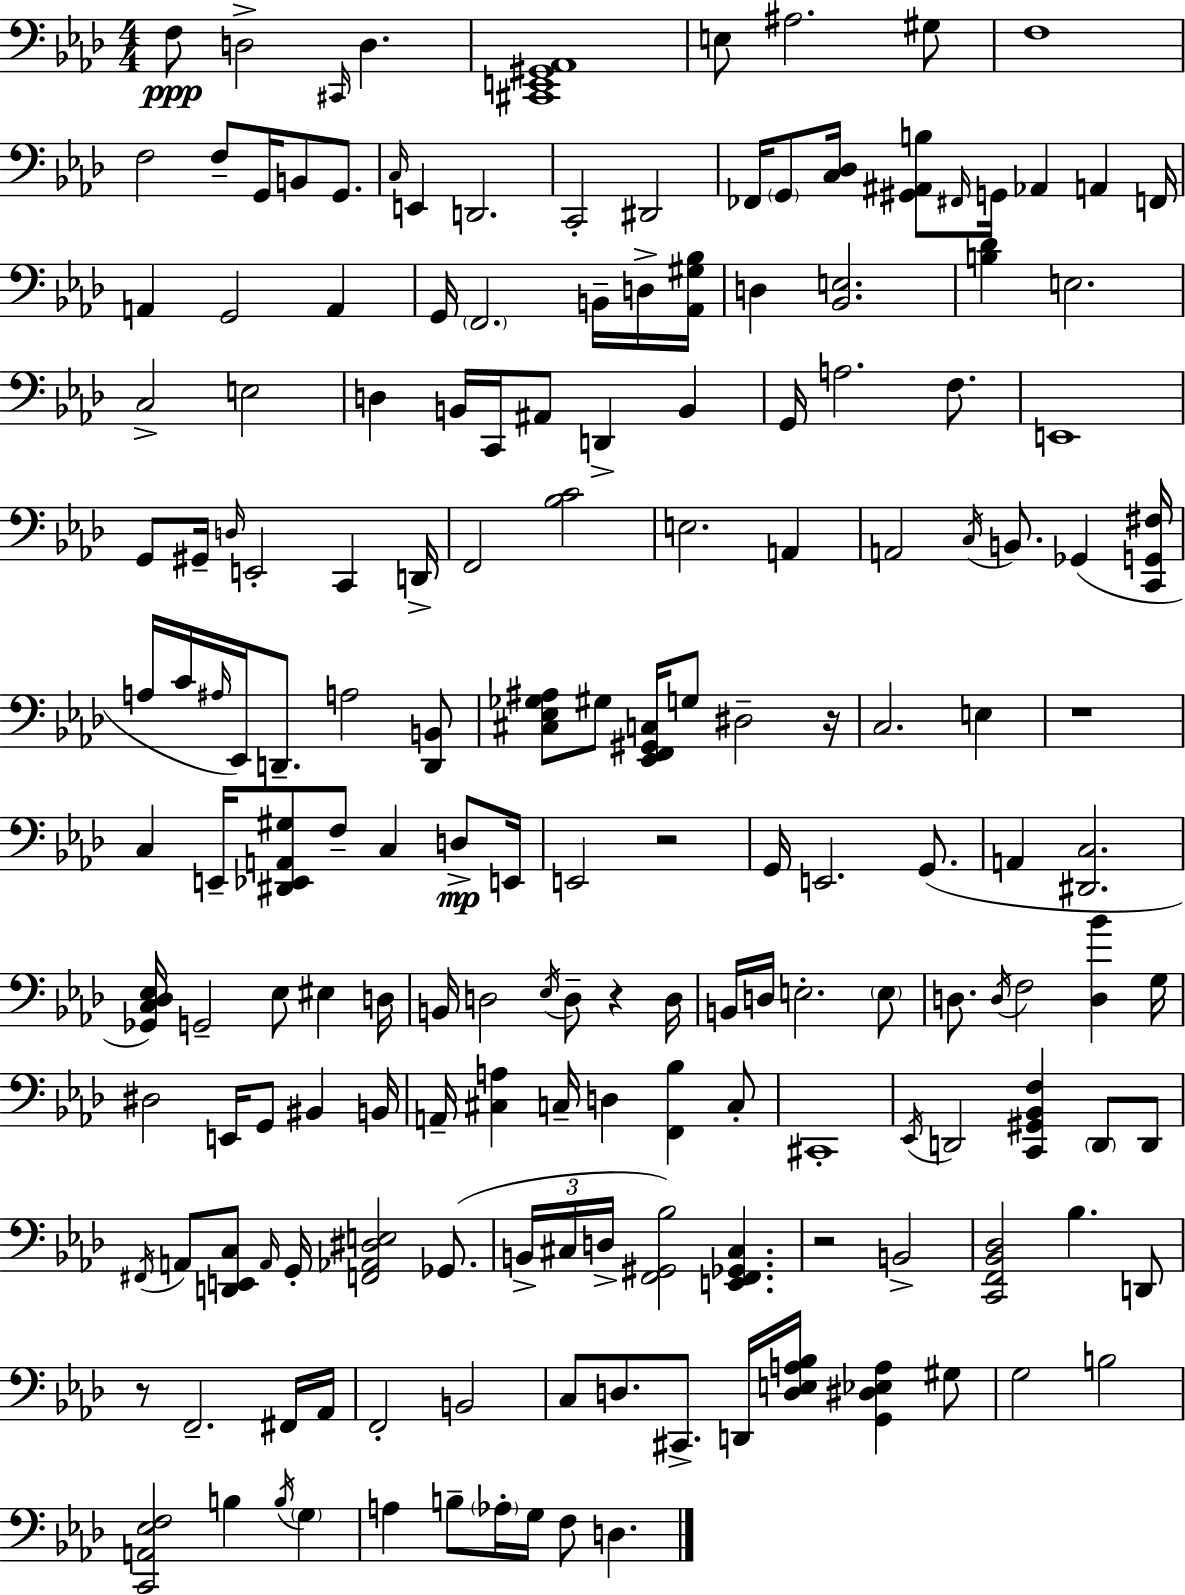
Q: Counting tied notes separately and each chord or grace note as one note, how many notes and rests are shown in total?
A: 176